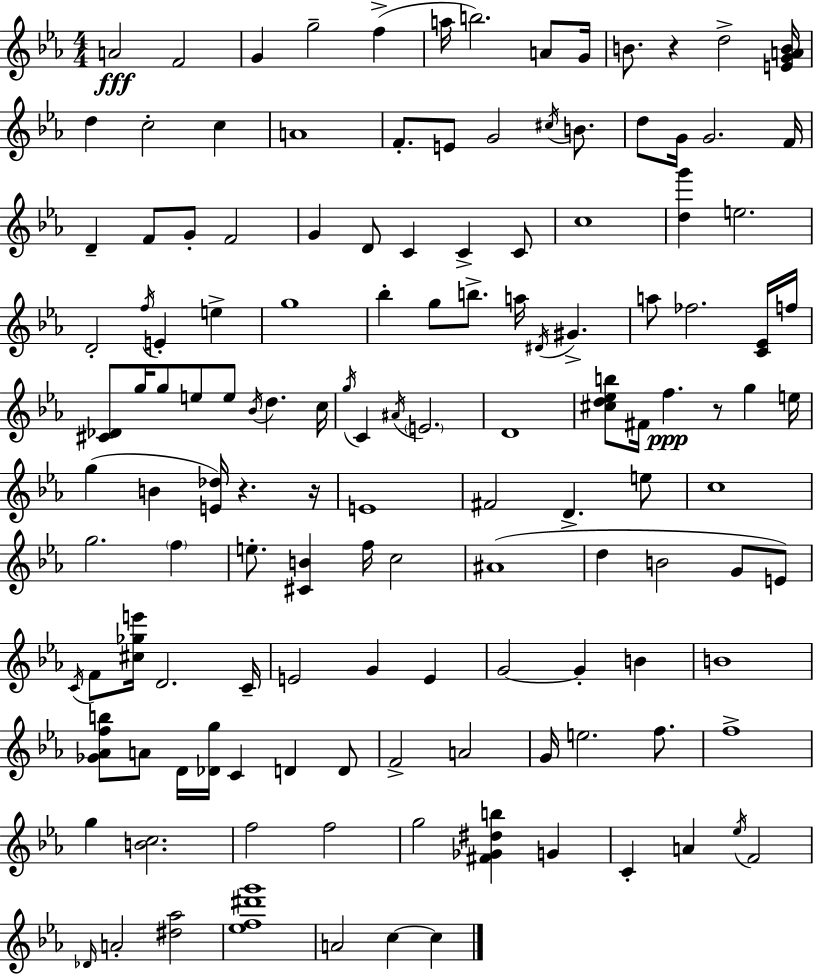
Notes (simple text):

A4/h F4/h G4/q G5/h F5/q A5/s B5/h. A4/e G4/s B4/e. R/q D5/h [E4,G4,A4,B4]/s D5/q C5/h C5/q A4/w F4/e. E4/e G4/h {C#5/s} B4/e. D5/e G4/s G4/h. F4/s D4/q F4/e G4/e F4/h G4/q D4/e C4/q C4/q C4/e C5/w [D5,G6]/q E5/h. D4/h {F5/s} E4/q E5/q G5/w Bb5/q G5/e B5/e. A5/s {D#4/s} G#4/q. A5/e Fb5/h. [C4,Eb4]/s F5/s [C#4,Db4]/e G5/s G5/e E5/e E5/e {Bb4/s} D5/q. C5/s {G5/s} C4/q {A#4/s} E4/h. D4/w [C#5,D5,Eb5,B5]/e F#4/s F5/q. R/e G5/q E5/s G5/q B4/q [E4,Db5]/s R/q. R/s E4/w F#4/h D4/q. E5/e C5/w G5/h. F5/q E5/e. [C#4,B4]/q F5/s C5/h A#4/w D5/q B4/h G4/e E4/e {C4/s} F4/e [C#5,Gb5,E6]/s D4/h. C4/s E4/h G4/q E4/q G4/h G4/q B4/q B4/w [Gb4,Ab4,F5,B5]/e A4/e D4/s [Db4,G5]/s C4/q D4/q D4/e F4/h A4/h G4/s E5/h. F5/e. F5/w G5/q [B4,C5]/h. F5/h F5/h G5/h [F#4,Gb4,D#5,B5]/q G4/q C4/q A4/q {Eb5/s} F4/h {Db4/s} A4/h [D#5,Ab5]/h [Eb5,F5,D#6,G6]/w A4/h C5/q C5/q